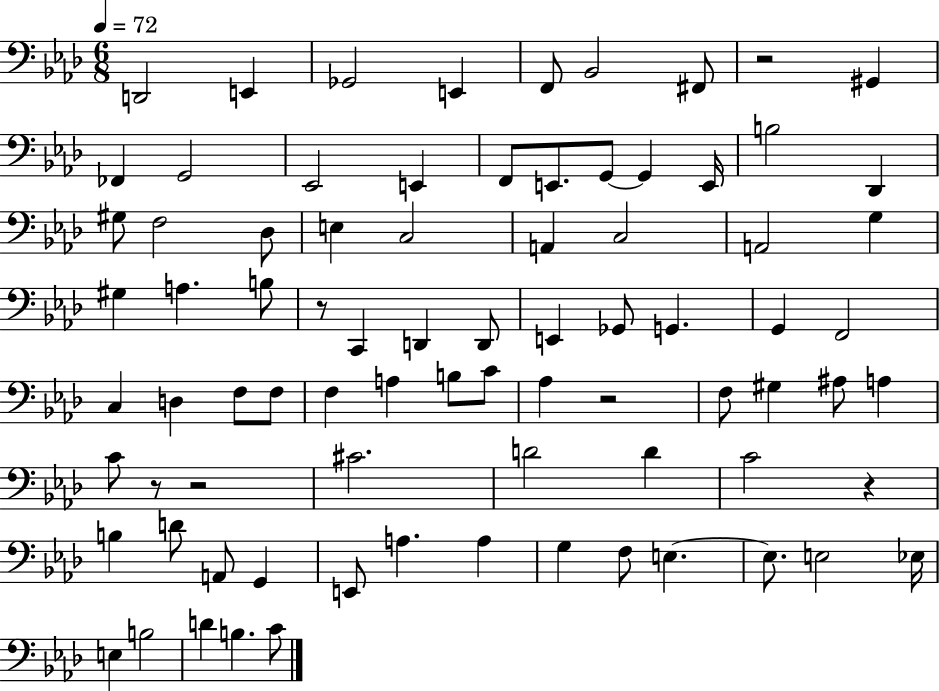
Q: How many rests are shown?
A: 6